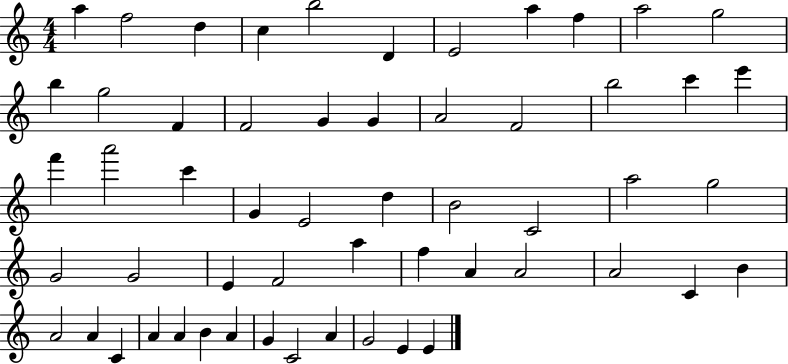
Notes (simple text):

A5/q F5/h D5/q C5/q B5/h D4/q E4/h A5/q F5/q A5/h G5/h B5/q G5/h F4/q F4/h G4/q G4/q A4/h F4/h B5/h C6/q E6/q F6/q A6/h C6/q G4/q E4/h D5/q B4/h C4/h A5/h G5/h G4/h G4/h E4/q F4/h A5/q F5/q A4/q A4/h A4/h C4/q B4/q A4/h A4/q C4/q A4/q A4/q B4/q A4/q G4/q C4/h A4/q G4/h E4/q E4/q